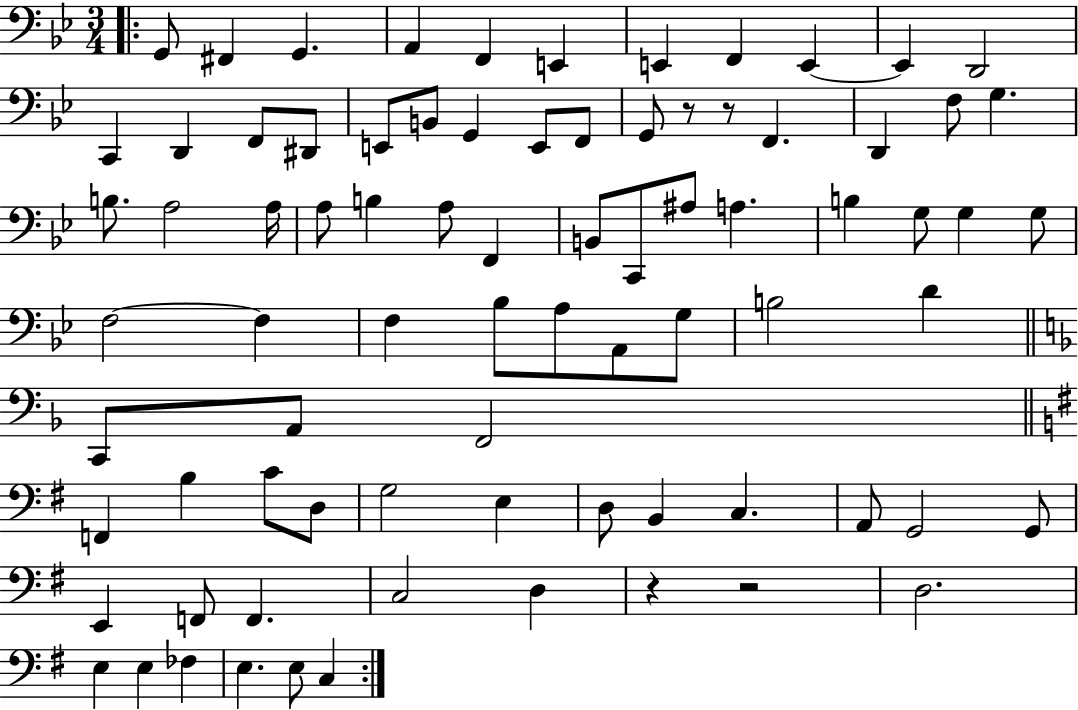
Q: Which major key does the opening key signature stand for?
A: Bb major